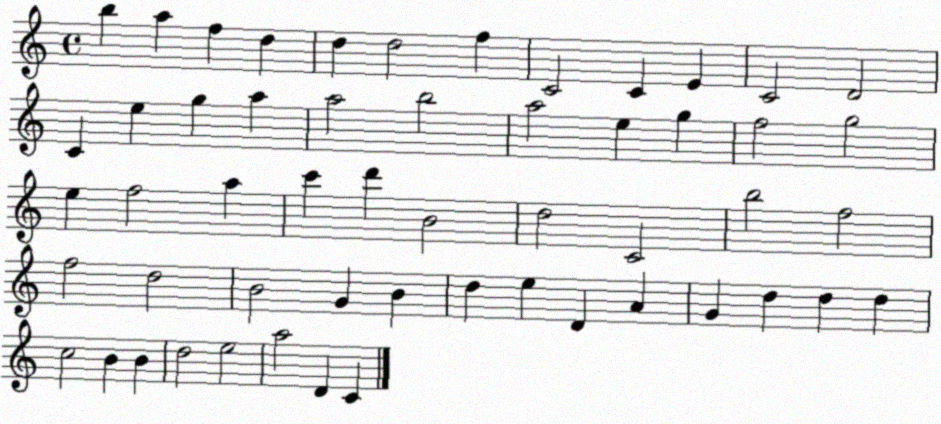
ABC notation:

X:1
T:
M:C
L:1/8
K:C
b2 a2 f2 d2 | d2 d4 f2 | C4 C2 E2 | C4 D4 |
C2 e2 g2 a2 | a4 b4 | a4 e2 g2 | f4 g4 |
e2 f4 a2 | c'2 d'2 B4 | d4 C4 | b4 f4 |
f4 d4 | B4 G2 B2 | d2 e2 D2 A2 | G2 d2 d2 d2 |
c4 B2 B2 | d4 e4 | a4 D2 C2 |]